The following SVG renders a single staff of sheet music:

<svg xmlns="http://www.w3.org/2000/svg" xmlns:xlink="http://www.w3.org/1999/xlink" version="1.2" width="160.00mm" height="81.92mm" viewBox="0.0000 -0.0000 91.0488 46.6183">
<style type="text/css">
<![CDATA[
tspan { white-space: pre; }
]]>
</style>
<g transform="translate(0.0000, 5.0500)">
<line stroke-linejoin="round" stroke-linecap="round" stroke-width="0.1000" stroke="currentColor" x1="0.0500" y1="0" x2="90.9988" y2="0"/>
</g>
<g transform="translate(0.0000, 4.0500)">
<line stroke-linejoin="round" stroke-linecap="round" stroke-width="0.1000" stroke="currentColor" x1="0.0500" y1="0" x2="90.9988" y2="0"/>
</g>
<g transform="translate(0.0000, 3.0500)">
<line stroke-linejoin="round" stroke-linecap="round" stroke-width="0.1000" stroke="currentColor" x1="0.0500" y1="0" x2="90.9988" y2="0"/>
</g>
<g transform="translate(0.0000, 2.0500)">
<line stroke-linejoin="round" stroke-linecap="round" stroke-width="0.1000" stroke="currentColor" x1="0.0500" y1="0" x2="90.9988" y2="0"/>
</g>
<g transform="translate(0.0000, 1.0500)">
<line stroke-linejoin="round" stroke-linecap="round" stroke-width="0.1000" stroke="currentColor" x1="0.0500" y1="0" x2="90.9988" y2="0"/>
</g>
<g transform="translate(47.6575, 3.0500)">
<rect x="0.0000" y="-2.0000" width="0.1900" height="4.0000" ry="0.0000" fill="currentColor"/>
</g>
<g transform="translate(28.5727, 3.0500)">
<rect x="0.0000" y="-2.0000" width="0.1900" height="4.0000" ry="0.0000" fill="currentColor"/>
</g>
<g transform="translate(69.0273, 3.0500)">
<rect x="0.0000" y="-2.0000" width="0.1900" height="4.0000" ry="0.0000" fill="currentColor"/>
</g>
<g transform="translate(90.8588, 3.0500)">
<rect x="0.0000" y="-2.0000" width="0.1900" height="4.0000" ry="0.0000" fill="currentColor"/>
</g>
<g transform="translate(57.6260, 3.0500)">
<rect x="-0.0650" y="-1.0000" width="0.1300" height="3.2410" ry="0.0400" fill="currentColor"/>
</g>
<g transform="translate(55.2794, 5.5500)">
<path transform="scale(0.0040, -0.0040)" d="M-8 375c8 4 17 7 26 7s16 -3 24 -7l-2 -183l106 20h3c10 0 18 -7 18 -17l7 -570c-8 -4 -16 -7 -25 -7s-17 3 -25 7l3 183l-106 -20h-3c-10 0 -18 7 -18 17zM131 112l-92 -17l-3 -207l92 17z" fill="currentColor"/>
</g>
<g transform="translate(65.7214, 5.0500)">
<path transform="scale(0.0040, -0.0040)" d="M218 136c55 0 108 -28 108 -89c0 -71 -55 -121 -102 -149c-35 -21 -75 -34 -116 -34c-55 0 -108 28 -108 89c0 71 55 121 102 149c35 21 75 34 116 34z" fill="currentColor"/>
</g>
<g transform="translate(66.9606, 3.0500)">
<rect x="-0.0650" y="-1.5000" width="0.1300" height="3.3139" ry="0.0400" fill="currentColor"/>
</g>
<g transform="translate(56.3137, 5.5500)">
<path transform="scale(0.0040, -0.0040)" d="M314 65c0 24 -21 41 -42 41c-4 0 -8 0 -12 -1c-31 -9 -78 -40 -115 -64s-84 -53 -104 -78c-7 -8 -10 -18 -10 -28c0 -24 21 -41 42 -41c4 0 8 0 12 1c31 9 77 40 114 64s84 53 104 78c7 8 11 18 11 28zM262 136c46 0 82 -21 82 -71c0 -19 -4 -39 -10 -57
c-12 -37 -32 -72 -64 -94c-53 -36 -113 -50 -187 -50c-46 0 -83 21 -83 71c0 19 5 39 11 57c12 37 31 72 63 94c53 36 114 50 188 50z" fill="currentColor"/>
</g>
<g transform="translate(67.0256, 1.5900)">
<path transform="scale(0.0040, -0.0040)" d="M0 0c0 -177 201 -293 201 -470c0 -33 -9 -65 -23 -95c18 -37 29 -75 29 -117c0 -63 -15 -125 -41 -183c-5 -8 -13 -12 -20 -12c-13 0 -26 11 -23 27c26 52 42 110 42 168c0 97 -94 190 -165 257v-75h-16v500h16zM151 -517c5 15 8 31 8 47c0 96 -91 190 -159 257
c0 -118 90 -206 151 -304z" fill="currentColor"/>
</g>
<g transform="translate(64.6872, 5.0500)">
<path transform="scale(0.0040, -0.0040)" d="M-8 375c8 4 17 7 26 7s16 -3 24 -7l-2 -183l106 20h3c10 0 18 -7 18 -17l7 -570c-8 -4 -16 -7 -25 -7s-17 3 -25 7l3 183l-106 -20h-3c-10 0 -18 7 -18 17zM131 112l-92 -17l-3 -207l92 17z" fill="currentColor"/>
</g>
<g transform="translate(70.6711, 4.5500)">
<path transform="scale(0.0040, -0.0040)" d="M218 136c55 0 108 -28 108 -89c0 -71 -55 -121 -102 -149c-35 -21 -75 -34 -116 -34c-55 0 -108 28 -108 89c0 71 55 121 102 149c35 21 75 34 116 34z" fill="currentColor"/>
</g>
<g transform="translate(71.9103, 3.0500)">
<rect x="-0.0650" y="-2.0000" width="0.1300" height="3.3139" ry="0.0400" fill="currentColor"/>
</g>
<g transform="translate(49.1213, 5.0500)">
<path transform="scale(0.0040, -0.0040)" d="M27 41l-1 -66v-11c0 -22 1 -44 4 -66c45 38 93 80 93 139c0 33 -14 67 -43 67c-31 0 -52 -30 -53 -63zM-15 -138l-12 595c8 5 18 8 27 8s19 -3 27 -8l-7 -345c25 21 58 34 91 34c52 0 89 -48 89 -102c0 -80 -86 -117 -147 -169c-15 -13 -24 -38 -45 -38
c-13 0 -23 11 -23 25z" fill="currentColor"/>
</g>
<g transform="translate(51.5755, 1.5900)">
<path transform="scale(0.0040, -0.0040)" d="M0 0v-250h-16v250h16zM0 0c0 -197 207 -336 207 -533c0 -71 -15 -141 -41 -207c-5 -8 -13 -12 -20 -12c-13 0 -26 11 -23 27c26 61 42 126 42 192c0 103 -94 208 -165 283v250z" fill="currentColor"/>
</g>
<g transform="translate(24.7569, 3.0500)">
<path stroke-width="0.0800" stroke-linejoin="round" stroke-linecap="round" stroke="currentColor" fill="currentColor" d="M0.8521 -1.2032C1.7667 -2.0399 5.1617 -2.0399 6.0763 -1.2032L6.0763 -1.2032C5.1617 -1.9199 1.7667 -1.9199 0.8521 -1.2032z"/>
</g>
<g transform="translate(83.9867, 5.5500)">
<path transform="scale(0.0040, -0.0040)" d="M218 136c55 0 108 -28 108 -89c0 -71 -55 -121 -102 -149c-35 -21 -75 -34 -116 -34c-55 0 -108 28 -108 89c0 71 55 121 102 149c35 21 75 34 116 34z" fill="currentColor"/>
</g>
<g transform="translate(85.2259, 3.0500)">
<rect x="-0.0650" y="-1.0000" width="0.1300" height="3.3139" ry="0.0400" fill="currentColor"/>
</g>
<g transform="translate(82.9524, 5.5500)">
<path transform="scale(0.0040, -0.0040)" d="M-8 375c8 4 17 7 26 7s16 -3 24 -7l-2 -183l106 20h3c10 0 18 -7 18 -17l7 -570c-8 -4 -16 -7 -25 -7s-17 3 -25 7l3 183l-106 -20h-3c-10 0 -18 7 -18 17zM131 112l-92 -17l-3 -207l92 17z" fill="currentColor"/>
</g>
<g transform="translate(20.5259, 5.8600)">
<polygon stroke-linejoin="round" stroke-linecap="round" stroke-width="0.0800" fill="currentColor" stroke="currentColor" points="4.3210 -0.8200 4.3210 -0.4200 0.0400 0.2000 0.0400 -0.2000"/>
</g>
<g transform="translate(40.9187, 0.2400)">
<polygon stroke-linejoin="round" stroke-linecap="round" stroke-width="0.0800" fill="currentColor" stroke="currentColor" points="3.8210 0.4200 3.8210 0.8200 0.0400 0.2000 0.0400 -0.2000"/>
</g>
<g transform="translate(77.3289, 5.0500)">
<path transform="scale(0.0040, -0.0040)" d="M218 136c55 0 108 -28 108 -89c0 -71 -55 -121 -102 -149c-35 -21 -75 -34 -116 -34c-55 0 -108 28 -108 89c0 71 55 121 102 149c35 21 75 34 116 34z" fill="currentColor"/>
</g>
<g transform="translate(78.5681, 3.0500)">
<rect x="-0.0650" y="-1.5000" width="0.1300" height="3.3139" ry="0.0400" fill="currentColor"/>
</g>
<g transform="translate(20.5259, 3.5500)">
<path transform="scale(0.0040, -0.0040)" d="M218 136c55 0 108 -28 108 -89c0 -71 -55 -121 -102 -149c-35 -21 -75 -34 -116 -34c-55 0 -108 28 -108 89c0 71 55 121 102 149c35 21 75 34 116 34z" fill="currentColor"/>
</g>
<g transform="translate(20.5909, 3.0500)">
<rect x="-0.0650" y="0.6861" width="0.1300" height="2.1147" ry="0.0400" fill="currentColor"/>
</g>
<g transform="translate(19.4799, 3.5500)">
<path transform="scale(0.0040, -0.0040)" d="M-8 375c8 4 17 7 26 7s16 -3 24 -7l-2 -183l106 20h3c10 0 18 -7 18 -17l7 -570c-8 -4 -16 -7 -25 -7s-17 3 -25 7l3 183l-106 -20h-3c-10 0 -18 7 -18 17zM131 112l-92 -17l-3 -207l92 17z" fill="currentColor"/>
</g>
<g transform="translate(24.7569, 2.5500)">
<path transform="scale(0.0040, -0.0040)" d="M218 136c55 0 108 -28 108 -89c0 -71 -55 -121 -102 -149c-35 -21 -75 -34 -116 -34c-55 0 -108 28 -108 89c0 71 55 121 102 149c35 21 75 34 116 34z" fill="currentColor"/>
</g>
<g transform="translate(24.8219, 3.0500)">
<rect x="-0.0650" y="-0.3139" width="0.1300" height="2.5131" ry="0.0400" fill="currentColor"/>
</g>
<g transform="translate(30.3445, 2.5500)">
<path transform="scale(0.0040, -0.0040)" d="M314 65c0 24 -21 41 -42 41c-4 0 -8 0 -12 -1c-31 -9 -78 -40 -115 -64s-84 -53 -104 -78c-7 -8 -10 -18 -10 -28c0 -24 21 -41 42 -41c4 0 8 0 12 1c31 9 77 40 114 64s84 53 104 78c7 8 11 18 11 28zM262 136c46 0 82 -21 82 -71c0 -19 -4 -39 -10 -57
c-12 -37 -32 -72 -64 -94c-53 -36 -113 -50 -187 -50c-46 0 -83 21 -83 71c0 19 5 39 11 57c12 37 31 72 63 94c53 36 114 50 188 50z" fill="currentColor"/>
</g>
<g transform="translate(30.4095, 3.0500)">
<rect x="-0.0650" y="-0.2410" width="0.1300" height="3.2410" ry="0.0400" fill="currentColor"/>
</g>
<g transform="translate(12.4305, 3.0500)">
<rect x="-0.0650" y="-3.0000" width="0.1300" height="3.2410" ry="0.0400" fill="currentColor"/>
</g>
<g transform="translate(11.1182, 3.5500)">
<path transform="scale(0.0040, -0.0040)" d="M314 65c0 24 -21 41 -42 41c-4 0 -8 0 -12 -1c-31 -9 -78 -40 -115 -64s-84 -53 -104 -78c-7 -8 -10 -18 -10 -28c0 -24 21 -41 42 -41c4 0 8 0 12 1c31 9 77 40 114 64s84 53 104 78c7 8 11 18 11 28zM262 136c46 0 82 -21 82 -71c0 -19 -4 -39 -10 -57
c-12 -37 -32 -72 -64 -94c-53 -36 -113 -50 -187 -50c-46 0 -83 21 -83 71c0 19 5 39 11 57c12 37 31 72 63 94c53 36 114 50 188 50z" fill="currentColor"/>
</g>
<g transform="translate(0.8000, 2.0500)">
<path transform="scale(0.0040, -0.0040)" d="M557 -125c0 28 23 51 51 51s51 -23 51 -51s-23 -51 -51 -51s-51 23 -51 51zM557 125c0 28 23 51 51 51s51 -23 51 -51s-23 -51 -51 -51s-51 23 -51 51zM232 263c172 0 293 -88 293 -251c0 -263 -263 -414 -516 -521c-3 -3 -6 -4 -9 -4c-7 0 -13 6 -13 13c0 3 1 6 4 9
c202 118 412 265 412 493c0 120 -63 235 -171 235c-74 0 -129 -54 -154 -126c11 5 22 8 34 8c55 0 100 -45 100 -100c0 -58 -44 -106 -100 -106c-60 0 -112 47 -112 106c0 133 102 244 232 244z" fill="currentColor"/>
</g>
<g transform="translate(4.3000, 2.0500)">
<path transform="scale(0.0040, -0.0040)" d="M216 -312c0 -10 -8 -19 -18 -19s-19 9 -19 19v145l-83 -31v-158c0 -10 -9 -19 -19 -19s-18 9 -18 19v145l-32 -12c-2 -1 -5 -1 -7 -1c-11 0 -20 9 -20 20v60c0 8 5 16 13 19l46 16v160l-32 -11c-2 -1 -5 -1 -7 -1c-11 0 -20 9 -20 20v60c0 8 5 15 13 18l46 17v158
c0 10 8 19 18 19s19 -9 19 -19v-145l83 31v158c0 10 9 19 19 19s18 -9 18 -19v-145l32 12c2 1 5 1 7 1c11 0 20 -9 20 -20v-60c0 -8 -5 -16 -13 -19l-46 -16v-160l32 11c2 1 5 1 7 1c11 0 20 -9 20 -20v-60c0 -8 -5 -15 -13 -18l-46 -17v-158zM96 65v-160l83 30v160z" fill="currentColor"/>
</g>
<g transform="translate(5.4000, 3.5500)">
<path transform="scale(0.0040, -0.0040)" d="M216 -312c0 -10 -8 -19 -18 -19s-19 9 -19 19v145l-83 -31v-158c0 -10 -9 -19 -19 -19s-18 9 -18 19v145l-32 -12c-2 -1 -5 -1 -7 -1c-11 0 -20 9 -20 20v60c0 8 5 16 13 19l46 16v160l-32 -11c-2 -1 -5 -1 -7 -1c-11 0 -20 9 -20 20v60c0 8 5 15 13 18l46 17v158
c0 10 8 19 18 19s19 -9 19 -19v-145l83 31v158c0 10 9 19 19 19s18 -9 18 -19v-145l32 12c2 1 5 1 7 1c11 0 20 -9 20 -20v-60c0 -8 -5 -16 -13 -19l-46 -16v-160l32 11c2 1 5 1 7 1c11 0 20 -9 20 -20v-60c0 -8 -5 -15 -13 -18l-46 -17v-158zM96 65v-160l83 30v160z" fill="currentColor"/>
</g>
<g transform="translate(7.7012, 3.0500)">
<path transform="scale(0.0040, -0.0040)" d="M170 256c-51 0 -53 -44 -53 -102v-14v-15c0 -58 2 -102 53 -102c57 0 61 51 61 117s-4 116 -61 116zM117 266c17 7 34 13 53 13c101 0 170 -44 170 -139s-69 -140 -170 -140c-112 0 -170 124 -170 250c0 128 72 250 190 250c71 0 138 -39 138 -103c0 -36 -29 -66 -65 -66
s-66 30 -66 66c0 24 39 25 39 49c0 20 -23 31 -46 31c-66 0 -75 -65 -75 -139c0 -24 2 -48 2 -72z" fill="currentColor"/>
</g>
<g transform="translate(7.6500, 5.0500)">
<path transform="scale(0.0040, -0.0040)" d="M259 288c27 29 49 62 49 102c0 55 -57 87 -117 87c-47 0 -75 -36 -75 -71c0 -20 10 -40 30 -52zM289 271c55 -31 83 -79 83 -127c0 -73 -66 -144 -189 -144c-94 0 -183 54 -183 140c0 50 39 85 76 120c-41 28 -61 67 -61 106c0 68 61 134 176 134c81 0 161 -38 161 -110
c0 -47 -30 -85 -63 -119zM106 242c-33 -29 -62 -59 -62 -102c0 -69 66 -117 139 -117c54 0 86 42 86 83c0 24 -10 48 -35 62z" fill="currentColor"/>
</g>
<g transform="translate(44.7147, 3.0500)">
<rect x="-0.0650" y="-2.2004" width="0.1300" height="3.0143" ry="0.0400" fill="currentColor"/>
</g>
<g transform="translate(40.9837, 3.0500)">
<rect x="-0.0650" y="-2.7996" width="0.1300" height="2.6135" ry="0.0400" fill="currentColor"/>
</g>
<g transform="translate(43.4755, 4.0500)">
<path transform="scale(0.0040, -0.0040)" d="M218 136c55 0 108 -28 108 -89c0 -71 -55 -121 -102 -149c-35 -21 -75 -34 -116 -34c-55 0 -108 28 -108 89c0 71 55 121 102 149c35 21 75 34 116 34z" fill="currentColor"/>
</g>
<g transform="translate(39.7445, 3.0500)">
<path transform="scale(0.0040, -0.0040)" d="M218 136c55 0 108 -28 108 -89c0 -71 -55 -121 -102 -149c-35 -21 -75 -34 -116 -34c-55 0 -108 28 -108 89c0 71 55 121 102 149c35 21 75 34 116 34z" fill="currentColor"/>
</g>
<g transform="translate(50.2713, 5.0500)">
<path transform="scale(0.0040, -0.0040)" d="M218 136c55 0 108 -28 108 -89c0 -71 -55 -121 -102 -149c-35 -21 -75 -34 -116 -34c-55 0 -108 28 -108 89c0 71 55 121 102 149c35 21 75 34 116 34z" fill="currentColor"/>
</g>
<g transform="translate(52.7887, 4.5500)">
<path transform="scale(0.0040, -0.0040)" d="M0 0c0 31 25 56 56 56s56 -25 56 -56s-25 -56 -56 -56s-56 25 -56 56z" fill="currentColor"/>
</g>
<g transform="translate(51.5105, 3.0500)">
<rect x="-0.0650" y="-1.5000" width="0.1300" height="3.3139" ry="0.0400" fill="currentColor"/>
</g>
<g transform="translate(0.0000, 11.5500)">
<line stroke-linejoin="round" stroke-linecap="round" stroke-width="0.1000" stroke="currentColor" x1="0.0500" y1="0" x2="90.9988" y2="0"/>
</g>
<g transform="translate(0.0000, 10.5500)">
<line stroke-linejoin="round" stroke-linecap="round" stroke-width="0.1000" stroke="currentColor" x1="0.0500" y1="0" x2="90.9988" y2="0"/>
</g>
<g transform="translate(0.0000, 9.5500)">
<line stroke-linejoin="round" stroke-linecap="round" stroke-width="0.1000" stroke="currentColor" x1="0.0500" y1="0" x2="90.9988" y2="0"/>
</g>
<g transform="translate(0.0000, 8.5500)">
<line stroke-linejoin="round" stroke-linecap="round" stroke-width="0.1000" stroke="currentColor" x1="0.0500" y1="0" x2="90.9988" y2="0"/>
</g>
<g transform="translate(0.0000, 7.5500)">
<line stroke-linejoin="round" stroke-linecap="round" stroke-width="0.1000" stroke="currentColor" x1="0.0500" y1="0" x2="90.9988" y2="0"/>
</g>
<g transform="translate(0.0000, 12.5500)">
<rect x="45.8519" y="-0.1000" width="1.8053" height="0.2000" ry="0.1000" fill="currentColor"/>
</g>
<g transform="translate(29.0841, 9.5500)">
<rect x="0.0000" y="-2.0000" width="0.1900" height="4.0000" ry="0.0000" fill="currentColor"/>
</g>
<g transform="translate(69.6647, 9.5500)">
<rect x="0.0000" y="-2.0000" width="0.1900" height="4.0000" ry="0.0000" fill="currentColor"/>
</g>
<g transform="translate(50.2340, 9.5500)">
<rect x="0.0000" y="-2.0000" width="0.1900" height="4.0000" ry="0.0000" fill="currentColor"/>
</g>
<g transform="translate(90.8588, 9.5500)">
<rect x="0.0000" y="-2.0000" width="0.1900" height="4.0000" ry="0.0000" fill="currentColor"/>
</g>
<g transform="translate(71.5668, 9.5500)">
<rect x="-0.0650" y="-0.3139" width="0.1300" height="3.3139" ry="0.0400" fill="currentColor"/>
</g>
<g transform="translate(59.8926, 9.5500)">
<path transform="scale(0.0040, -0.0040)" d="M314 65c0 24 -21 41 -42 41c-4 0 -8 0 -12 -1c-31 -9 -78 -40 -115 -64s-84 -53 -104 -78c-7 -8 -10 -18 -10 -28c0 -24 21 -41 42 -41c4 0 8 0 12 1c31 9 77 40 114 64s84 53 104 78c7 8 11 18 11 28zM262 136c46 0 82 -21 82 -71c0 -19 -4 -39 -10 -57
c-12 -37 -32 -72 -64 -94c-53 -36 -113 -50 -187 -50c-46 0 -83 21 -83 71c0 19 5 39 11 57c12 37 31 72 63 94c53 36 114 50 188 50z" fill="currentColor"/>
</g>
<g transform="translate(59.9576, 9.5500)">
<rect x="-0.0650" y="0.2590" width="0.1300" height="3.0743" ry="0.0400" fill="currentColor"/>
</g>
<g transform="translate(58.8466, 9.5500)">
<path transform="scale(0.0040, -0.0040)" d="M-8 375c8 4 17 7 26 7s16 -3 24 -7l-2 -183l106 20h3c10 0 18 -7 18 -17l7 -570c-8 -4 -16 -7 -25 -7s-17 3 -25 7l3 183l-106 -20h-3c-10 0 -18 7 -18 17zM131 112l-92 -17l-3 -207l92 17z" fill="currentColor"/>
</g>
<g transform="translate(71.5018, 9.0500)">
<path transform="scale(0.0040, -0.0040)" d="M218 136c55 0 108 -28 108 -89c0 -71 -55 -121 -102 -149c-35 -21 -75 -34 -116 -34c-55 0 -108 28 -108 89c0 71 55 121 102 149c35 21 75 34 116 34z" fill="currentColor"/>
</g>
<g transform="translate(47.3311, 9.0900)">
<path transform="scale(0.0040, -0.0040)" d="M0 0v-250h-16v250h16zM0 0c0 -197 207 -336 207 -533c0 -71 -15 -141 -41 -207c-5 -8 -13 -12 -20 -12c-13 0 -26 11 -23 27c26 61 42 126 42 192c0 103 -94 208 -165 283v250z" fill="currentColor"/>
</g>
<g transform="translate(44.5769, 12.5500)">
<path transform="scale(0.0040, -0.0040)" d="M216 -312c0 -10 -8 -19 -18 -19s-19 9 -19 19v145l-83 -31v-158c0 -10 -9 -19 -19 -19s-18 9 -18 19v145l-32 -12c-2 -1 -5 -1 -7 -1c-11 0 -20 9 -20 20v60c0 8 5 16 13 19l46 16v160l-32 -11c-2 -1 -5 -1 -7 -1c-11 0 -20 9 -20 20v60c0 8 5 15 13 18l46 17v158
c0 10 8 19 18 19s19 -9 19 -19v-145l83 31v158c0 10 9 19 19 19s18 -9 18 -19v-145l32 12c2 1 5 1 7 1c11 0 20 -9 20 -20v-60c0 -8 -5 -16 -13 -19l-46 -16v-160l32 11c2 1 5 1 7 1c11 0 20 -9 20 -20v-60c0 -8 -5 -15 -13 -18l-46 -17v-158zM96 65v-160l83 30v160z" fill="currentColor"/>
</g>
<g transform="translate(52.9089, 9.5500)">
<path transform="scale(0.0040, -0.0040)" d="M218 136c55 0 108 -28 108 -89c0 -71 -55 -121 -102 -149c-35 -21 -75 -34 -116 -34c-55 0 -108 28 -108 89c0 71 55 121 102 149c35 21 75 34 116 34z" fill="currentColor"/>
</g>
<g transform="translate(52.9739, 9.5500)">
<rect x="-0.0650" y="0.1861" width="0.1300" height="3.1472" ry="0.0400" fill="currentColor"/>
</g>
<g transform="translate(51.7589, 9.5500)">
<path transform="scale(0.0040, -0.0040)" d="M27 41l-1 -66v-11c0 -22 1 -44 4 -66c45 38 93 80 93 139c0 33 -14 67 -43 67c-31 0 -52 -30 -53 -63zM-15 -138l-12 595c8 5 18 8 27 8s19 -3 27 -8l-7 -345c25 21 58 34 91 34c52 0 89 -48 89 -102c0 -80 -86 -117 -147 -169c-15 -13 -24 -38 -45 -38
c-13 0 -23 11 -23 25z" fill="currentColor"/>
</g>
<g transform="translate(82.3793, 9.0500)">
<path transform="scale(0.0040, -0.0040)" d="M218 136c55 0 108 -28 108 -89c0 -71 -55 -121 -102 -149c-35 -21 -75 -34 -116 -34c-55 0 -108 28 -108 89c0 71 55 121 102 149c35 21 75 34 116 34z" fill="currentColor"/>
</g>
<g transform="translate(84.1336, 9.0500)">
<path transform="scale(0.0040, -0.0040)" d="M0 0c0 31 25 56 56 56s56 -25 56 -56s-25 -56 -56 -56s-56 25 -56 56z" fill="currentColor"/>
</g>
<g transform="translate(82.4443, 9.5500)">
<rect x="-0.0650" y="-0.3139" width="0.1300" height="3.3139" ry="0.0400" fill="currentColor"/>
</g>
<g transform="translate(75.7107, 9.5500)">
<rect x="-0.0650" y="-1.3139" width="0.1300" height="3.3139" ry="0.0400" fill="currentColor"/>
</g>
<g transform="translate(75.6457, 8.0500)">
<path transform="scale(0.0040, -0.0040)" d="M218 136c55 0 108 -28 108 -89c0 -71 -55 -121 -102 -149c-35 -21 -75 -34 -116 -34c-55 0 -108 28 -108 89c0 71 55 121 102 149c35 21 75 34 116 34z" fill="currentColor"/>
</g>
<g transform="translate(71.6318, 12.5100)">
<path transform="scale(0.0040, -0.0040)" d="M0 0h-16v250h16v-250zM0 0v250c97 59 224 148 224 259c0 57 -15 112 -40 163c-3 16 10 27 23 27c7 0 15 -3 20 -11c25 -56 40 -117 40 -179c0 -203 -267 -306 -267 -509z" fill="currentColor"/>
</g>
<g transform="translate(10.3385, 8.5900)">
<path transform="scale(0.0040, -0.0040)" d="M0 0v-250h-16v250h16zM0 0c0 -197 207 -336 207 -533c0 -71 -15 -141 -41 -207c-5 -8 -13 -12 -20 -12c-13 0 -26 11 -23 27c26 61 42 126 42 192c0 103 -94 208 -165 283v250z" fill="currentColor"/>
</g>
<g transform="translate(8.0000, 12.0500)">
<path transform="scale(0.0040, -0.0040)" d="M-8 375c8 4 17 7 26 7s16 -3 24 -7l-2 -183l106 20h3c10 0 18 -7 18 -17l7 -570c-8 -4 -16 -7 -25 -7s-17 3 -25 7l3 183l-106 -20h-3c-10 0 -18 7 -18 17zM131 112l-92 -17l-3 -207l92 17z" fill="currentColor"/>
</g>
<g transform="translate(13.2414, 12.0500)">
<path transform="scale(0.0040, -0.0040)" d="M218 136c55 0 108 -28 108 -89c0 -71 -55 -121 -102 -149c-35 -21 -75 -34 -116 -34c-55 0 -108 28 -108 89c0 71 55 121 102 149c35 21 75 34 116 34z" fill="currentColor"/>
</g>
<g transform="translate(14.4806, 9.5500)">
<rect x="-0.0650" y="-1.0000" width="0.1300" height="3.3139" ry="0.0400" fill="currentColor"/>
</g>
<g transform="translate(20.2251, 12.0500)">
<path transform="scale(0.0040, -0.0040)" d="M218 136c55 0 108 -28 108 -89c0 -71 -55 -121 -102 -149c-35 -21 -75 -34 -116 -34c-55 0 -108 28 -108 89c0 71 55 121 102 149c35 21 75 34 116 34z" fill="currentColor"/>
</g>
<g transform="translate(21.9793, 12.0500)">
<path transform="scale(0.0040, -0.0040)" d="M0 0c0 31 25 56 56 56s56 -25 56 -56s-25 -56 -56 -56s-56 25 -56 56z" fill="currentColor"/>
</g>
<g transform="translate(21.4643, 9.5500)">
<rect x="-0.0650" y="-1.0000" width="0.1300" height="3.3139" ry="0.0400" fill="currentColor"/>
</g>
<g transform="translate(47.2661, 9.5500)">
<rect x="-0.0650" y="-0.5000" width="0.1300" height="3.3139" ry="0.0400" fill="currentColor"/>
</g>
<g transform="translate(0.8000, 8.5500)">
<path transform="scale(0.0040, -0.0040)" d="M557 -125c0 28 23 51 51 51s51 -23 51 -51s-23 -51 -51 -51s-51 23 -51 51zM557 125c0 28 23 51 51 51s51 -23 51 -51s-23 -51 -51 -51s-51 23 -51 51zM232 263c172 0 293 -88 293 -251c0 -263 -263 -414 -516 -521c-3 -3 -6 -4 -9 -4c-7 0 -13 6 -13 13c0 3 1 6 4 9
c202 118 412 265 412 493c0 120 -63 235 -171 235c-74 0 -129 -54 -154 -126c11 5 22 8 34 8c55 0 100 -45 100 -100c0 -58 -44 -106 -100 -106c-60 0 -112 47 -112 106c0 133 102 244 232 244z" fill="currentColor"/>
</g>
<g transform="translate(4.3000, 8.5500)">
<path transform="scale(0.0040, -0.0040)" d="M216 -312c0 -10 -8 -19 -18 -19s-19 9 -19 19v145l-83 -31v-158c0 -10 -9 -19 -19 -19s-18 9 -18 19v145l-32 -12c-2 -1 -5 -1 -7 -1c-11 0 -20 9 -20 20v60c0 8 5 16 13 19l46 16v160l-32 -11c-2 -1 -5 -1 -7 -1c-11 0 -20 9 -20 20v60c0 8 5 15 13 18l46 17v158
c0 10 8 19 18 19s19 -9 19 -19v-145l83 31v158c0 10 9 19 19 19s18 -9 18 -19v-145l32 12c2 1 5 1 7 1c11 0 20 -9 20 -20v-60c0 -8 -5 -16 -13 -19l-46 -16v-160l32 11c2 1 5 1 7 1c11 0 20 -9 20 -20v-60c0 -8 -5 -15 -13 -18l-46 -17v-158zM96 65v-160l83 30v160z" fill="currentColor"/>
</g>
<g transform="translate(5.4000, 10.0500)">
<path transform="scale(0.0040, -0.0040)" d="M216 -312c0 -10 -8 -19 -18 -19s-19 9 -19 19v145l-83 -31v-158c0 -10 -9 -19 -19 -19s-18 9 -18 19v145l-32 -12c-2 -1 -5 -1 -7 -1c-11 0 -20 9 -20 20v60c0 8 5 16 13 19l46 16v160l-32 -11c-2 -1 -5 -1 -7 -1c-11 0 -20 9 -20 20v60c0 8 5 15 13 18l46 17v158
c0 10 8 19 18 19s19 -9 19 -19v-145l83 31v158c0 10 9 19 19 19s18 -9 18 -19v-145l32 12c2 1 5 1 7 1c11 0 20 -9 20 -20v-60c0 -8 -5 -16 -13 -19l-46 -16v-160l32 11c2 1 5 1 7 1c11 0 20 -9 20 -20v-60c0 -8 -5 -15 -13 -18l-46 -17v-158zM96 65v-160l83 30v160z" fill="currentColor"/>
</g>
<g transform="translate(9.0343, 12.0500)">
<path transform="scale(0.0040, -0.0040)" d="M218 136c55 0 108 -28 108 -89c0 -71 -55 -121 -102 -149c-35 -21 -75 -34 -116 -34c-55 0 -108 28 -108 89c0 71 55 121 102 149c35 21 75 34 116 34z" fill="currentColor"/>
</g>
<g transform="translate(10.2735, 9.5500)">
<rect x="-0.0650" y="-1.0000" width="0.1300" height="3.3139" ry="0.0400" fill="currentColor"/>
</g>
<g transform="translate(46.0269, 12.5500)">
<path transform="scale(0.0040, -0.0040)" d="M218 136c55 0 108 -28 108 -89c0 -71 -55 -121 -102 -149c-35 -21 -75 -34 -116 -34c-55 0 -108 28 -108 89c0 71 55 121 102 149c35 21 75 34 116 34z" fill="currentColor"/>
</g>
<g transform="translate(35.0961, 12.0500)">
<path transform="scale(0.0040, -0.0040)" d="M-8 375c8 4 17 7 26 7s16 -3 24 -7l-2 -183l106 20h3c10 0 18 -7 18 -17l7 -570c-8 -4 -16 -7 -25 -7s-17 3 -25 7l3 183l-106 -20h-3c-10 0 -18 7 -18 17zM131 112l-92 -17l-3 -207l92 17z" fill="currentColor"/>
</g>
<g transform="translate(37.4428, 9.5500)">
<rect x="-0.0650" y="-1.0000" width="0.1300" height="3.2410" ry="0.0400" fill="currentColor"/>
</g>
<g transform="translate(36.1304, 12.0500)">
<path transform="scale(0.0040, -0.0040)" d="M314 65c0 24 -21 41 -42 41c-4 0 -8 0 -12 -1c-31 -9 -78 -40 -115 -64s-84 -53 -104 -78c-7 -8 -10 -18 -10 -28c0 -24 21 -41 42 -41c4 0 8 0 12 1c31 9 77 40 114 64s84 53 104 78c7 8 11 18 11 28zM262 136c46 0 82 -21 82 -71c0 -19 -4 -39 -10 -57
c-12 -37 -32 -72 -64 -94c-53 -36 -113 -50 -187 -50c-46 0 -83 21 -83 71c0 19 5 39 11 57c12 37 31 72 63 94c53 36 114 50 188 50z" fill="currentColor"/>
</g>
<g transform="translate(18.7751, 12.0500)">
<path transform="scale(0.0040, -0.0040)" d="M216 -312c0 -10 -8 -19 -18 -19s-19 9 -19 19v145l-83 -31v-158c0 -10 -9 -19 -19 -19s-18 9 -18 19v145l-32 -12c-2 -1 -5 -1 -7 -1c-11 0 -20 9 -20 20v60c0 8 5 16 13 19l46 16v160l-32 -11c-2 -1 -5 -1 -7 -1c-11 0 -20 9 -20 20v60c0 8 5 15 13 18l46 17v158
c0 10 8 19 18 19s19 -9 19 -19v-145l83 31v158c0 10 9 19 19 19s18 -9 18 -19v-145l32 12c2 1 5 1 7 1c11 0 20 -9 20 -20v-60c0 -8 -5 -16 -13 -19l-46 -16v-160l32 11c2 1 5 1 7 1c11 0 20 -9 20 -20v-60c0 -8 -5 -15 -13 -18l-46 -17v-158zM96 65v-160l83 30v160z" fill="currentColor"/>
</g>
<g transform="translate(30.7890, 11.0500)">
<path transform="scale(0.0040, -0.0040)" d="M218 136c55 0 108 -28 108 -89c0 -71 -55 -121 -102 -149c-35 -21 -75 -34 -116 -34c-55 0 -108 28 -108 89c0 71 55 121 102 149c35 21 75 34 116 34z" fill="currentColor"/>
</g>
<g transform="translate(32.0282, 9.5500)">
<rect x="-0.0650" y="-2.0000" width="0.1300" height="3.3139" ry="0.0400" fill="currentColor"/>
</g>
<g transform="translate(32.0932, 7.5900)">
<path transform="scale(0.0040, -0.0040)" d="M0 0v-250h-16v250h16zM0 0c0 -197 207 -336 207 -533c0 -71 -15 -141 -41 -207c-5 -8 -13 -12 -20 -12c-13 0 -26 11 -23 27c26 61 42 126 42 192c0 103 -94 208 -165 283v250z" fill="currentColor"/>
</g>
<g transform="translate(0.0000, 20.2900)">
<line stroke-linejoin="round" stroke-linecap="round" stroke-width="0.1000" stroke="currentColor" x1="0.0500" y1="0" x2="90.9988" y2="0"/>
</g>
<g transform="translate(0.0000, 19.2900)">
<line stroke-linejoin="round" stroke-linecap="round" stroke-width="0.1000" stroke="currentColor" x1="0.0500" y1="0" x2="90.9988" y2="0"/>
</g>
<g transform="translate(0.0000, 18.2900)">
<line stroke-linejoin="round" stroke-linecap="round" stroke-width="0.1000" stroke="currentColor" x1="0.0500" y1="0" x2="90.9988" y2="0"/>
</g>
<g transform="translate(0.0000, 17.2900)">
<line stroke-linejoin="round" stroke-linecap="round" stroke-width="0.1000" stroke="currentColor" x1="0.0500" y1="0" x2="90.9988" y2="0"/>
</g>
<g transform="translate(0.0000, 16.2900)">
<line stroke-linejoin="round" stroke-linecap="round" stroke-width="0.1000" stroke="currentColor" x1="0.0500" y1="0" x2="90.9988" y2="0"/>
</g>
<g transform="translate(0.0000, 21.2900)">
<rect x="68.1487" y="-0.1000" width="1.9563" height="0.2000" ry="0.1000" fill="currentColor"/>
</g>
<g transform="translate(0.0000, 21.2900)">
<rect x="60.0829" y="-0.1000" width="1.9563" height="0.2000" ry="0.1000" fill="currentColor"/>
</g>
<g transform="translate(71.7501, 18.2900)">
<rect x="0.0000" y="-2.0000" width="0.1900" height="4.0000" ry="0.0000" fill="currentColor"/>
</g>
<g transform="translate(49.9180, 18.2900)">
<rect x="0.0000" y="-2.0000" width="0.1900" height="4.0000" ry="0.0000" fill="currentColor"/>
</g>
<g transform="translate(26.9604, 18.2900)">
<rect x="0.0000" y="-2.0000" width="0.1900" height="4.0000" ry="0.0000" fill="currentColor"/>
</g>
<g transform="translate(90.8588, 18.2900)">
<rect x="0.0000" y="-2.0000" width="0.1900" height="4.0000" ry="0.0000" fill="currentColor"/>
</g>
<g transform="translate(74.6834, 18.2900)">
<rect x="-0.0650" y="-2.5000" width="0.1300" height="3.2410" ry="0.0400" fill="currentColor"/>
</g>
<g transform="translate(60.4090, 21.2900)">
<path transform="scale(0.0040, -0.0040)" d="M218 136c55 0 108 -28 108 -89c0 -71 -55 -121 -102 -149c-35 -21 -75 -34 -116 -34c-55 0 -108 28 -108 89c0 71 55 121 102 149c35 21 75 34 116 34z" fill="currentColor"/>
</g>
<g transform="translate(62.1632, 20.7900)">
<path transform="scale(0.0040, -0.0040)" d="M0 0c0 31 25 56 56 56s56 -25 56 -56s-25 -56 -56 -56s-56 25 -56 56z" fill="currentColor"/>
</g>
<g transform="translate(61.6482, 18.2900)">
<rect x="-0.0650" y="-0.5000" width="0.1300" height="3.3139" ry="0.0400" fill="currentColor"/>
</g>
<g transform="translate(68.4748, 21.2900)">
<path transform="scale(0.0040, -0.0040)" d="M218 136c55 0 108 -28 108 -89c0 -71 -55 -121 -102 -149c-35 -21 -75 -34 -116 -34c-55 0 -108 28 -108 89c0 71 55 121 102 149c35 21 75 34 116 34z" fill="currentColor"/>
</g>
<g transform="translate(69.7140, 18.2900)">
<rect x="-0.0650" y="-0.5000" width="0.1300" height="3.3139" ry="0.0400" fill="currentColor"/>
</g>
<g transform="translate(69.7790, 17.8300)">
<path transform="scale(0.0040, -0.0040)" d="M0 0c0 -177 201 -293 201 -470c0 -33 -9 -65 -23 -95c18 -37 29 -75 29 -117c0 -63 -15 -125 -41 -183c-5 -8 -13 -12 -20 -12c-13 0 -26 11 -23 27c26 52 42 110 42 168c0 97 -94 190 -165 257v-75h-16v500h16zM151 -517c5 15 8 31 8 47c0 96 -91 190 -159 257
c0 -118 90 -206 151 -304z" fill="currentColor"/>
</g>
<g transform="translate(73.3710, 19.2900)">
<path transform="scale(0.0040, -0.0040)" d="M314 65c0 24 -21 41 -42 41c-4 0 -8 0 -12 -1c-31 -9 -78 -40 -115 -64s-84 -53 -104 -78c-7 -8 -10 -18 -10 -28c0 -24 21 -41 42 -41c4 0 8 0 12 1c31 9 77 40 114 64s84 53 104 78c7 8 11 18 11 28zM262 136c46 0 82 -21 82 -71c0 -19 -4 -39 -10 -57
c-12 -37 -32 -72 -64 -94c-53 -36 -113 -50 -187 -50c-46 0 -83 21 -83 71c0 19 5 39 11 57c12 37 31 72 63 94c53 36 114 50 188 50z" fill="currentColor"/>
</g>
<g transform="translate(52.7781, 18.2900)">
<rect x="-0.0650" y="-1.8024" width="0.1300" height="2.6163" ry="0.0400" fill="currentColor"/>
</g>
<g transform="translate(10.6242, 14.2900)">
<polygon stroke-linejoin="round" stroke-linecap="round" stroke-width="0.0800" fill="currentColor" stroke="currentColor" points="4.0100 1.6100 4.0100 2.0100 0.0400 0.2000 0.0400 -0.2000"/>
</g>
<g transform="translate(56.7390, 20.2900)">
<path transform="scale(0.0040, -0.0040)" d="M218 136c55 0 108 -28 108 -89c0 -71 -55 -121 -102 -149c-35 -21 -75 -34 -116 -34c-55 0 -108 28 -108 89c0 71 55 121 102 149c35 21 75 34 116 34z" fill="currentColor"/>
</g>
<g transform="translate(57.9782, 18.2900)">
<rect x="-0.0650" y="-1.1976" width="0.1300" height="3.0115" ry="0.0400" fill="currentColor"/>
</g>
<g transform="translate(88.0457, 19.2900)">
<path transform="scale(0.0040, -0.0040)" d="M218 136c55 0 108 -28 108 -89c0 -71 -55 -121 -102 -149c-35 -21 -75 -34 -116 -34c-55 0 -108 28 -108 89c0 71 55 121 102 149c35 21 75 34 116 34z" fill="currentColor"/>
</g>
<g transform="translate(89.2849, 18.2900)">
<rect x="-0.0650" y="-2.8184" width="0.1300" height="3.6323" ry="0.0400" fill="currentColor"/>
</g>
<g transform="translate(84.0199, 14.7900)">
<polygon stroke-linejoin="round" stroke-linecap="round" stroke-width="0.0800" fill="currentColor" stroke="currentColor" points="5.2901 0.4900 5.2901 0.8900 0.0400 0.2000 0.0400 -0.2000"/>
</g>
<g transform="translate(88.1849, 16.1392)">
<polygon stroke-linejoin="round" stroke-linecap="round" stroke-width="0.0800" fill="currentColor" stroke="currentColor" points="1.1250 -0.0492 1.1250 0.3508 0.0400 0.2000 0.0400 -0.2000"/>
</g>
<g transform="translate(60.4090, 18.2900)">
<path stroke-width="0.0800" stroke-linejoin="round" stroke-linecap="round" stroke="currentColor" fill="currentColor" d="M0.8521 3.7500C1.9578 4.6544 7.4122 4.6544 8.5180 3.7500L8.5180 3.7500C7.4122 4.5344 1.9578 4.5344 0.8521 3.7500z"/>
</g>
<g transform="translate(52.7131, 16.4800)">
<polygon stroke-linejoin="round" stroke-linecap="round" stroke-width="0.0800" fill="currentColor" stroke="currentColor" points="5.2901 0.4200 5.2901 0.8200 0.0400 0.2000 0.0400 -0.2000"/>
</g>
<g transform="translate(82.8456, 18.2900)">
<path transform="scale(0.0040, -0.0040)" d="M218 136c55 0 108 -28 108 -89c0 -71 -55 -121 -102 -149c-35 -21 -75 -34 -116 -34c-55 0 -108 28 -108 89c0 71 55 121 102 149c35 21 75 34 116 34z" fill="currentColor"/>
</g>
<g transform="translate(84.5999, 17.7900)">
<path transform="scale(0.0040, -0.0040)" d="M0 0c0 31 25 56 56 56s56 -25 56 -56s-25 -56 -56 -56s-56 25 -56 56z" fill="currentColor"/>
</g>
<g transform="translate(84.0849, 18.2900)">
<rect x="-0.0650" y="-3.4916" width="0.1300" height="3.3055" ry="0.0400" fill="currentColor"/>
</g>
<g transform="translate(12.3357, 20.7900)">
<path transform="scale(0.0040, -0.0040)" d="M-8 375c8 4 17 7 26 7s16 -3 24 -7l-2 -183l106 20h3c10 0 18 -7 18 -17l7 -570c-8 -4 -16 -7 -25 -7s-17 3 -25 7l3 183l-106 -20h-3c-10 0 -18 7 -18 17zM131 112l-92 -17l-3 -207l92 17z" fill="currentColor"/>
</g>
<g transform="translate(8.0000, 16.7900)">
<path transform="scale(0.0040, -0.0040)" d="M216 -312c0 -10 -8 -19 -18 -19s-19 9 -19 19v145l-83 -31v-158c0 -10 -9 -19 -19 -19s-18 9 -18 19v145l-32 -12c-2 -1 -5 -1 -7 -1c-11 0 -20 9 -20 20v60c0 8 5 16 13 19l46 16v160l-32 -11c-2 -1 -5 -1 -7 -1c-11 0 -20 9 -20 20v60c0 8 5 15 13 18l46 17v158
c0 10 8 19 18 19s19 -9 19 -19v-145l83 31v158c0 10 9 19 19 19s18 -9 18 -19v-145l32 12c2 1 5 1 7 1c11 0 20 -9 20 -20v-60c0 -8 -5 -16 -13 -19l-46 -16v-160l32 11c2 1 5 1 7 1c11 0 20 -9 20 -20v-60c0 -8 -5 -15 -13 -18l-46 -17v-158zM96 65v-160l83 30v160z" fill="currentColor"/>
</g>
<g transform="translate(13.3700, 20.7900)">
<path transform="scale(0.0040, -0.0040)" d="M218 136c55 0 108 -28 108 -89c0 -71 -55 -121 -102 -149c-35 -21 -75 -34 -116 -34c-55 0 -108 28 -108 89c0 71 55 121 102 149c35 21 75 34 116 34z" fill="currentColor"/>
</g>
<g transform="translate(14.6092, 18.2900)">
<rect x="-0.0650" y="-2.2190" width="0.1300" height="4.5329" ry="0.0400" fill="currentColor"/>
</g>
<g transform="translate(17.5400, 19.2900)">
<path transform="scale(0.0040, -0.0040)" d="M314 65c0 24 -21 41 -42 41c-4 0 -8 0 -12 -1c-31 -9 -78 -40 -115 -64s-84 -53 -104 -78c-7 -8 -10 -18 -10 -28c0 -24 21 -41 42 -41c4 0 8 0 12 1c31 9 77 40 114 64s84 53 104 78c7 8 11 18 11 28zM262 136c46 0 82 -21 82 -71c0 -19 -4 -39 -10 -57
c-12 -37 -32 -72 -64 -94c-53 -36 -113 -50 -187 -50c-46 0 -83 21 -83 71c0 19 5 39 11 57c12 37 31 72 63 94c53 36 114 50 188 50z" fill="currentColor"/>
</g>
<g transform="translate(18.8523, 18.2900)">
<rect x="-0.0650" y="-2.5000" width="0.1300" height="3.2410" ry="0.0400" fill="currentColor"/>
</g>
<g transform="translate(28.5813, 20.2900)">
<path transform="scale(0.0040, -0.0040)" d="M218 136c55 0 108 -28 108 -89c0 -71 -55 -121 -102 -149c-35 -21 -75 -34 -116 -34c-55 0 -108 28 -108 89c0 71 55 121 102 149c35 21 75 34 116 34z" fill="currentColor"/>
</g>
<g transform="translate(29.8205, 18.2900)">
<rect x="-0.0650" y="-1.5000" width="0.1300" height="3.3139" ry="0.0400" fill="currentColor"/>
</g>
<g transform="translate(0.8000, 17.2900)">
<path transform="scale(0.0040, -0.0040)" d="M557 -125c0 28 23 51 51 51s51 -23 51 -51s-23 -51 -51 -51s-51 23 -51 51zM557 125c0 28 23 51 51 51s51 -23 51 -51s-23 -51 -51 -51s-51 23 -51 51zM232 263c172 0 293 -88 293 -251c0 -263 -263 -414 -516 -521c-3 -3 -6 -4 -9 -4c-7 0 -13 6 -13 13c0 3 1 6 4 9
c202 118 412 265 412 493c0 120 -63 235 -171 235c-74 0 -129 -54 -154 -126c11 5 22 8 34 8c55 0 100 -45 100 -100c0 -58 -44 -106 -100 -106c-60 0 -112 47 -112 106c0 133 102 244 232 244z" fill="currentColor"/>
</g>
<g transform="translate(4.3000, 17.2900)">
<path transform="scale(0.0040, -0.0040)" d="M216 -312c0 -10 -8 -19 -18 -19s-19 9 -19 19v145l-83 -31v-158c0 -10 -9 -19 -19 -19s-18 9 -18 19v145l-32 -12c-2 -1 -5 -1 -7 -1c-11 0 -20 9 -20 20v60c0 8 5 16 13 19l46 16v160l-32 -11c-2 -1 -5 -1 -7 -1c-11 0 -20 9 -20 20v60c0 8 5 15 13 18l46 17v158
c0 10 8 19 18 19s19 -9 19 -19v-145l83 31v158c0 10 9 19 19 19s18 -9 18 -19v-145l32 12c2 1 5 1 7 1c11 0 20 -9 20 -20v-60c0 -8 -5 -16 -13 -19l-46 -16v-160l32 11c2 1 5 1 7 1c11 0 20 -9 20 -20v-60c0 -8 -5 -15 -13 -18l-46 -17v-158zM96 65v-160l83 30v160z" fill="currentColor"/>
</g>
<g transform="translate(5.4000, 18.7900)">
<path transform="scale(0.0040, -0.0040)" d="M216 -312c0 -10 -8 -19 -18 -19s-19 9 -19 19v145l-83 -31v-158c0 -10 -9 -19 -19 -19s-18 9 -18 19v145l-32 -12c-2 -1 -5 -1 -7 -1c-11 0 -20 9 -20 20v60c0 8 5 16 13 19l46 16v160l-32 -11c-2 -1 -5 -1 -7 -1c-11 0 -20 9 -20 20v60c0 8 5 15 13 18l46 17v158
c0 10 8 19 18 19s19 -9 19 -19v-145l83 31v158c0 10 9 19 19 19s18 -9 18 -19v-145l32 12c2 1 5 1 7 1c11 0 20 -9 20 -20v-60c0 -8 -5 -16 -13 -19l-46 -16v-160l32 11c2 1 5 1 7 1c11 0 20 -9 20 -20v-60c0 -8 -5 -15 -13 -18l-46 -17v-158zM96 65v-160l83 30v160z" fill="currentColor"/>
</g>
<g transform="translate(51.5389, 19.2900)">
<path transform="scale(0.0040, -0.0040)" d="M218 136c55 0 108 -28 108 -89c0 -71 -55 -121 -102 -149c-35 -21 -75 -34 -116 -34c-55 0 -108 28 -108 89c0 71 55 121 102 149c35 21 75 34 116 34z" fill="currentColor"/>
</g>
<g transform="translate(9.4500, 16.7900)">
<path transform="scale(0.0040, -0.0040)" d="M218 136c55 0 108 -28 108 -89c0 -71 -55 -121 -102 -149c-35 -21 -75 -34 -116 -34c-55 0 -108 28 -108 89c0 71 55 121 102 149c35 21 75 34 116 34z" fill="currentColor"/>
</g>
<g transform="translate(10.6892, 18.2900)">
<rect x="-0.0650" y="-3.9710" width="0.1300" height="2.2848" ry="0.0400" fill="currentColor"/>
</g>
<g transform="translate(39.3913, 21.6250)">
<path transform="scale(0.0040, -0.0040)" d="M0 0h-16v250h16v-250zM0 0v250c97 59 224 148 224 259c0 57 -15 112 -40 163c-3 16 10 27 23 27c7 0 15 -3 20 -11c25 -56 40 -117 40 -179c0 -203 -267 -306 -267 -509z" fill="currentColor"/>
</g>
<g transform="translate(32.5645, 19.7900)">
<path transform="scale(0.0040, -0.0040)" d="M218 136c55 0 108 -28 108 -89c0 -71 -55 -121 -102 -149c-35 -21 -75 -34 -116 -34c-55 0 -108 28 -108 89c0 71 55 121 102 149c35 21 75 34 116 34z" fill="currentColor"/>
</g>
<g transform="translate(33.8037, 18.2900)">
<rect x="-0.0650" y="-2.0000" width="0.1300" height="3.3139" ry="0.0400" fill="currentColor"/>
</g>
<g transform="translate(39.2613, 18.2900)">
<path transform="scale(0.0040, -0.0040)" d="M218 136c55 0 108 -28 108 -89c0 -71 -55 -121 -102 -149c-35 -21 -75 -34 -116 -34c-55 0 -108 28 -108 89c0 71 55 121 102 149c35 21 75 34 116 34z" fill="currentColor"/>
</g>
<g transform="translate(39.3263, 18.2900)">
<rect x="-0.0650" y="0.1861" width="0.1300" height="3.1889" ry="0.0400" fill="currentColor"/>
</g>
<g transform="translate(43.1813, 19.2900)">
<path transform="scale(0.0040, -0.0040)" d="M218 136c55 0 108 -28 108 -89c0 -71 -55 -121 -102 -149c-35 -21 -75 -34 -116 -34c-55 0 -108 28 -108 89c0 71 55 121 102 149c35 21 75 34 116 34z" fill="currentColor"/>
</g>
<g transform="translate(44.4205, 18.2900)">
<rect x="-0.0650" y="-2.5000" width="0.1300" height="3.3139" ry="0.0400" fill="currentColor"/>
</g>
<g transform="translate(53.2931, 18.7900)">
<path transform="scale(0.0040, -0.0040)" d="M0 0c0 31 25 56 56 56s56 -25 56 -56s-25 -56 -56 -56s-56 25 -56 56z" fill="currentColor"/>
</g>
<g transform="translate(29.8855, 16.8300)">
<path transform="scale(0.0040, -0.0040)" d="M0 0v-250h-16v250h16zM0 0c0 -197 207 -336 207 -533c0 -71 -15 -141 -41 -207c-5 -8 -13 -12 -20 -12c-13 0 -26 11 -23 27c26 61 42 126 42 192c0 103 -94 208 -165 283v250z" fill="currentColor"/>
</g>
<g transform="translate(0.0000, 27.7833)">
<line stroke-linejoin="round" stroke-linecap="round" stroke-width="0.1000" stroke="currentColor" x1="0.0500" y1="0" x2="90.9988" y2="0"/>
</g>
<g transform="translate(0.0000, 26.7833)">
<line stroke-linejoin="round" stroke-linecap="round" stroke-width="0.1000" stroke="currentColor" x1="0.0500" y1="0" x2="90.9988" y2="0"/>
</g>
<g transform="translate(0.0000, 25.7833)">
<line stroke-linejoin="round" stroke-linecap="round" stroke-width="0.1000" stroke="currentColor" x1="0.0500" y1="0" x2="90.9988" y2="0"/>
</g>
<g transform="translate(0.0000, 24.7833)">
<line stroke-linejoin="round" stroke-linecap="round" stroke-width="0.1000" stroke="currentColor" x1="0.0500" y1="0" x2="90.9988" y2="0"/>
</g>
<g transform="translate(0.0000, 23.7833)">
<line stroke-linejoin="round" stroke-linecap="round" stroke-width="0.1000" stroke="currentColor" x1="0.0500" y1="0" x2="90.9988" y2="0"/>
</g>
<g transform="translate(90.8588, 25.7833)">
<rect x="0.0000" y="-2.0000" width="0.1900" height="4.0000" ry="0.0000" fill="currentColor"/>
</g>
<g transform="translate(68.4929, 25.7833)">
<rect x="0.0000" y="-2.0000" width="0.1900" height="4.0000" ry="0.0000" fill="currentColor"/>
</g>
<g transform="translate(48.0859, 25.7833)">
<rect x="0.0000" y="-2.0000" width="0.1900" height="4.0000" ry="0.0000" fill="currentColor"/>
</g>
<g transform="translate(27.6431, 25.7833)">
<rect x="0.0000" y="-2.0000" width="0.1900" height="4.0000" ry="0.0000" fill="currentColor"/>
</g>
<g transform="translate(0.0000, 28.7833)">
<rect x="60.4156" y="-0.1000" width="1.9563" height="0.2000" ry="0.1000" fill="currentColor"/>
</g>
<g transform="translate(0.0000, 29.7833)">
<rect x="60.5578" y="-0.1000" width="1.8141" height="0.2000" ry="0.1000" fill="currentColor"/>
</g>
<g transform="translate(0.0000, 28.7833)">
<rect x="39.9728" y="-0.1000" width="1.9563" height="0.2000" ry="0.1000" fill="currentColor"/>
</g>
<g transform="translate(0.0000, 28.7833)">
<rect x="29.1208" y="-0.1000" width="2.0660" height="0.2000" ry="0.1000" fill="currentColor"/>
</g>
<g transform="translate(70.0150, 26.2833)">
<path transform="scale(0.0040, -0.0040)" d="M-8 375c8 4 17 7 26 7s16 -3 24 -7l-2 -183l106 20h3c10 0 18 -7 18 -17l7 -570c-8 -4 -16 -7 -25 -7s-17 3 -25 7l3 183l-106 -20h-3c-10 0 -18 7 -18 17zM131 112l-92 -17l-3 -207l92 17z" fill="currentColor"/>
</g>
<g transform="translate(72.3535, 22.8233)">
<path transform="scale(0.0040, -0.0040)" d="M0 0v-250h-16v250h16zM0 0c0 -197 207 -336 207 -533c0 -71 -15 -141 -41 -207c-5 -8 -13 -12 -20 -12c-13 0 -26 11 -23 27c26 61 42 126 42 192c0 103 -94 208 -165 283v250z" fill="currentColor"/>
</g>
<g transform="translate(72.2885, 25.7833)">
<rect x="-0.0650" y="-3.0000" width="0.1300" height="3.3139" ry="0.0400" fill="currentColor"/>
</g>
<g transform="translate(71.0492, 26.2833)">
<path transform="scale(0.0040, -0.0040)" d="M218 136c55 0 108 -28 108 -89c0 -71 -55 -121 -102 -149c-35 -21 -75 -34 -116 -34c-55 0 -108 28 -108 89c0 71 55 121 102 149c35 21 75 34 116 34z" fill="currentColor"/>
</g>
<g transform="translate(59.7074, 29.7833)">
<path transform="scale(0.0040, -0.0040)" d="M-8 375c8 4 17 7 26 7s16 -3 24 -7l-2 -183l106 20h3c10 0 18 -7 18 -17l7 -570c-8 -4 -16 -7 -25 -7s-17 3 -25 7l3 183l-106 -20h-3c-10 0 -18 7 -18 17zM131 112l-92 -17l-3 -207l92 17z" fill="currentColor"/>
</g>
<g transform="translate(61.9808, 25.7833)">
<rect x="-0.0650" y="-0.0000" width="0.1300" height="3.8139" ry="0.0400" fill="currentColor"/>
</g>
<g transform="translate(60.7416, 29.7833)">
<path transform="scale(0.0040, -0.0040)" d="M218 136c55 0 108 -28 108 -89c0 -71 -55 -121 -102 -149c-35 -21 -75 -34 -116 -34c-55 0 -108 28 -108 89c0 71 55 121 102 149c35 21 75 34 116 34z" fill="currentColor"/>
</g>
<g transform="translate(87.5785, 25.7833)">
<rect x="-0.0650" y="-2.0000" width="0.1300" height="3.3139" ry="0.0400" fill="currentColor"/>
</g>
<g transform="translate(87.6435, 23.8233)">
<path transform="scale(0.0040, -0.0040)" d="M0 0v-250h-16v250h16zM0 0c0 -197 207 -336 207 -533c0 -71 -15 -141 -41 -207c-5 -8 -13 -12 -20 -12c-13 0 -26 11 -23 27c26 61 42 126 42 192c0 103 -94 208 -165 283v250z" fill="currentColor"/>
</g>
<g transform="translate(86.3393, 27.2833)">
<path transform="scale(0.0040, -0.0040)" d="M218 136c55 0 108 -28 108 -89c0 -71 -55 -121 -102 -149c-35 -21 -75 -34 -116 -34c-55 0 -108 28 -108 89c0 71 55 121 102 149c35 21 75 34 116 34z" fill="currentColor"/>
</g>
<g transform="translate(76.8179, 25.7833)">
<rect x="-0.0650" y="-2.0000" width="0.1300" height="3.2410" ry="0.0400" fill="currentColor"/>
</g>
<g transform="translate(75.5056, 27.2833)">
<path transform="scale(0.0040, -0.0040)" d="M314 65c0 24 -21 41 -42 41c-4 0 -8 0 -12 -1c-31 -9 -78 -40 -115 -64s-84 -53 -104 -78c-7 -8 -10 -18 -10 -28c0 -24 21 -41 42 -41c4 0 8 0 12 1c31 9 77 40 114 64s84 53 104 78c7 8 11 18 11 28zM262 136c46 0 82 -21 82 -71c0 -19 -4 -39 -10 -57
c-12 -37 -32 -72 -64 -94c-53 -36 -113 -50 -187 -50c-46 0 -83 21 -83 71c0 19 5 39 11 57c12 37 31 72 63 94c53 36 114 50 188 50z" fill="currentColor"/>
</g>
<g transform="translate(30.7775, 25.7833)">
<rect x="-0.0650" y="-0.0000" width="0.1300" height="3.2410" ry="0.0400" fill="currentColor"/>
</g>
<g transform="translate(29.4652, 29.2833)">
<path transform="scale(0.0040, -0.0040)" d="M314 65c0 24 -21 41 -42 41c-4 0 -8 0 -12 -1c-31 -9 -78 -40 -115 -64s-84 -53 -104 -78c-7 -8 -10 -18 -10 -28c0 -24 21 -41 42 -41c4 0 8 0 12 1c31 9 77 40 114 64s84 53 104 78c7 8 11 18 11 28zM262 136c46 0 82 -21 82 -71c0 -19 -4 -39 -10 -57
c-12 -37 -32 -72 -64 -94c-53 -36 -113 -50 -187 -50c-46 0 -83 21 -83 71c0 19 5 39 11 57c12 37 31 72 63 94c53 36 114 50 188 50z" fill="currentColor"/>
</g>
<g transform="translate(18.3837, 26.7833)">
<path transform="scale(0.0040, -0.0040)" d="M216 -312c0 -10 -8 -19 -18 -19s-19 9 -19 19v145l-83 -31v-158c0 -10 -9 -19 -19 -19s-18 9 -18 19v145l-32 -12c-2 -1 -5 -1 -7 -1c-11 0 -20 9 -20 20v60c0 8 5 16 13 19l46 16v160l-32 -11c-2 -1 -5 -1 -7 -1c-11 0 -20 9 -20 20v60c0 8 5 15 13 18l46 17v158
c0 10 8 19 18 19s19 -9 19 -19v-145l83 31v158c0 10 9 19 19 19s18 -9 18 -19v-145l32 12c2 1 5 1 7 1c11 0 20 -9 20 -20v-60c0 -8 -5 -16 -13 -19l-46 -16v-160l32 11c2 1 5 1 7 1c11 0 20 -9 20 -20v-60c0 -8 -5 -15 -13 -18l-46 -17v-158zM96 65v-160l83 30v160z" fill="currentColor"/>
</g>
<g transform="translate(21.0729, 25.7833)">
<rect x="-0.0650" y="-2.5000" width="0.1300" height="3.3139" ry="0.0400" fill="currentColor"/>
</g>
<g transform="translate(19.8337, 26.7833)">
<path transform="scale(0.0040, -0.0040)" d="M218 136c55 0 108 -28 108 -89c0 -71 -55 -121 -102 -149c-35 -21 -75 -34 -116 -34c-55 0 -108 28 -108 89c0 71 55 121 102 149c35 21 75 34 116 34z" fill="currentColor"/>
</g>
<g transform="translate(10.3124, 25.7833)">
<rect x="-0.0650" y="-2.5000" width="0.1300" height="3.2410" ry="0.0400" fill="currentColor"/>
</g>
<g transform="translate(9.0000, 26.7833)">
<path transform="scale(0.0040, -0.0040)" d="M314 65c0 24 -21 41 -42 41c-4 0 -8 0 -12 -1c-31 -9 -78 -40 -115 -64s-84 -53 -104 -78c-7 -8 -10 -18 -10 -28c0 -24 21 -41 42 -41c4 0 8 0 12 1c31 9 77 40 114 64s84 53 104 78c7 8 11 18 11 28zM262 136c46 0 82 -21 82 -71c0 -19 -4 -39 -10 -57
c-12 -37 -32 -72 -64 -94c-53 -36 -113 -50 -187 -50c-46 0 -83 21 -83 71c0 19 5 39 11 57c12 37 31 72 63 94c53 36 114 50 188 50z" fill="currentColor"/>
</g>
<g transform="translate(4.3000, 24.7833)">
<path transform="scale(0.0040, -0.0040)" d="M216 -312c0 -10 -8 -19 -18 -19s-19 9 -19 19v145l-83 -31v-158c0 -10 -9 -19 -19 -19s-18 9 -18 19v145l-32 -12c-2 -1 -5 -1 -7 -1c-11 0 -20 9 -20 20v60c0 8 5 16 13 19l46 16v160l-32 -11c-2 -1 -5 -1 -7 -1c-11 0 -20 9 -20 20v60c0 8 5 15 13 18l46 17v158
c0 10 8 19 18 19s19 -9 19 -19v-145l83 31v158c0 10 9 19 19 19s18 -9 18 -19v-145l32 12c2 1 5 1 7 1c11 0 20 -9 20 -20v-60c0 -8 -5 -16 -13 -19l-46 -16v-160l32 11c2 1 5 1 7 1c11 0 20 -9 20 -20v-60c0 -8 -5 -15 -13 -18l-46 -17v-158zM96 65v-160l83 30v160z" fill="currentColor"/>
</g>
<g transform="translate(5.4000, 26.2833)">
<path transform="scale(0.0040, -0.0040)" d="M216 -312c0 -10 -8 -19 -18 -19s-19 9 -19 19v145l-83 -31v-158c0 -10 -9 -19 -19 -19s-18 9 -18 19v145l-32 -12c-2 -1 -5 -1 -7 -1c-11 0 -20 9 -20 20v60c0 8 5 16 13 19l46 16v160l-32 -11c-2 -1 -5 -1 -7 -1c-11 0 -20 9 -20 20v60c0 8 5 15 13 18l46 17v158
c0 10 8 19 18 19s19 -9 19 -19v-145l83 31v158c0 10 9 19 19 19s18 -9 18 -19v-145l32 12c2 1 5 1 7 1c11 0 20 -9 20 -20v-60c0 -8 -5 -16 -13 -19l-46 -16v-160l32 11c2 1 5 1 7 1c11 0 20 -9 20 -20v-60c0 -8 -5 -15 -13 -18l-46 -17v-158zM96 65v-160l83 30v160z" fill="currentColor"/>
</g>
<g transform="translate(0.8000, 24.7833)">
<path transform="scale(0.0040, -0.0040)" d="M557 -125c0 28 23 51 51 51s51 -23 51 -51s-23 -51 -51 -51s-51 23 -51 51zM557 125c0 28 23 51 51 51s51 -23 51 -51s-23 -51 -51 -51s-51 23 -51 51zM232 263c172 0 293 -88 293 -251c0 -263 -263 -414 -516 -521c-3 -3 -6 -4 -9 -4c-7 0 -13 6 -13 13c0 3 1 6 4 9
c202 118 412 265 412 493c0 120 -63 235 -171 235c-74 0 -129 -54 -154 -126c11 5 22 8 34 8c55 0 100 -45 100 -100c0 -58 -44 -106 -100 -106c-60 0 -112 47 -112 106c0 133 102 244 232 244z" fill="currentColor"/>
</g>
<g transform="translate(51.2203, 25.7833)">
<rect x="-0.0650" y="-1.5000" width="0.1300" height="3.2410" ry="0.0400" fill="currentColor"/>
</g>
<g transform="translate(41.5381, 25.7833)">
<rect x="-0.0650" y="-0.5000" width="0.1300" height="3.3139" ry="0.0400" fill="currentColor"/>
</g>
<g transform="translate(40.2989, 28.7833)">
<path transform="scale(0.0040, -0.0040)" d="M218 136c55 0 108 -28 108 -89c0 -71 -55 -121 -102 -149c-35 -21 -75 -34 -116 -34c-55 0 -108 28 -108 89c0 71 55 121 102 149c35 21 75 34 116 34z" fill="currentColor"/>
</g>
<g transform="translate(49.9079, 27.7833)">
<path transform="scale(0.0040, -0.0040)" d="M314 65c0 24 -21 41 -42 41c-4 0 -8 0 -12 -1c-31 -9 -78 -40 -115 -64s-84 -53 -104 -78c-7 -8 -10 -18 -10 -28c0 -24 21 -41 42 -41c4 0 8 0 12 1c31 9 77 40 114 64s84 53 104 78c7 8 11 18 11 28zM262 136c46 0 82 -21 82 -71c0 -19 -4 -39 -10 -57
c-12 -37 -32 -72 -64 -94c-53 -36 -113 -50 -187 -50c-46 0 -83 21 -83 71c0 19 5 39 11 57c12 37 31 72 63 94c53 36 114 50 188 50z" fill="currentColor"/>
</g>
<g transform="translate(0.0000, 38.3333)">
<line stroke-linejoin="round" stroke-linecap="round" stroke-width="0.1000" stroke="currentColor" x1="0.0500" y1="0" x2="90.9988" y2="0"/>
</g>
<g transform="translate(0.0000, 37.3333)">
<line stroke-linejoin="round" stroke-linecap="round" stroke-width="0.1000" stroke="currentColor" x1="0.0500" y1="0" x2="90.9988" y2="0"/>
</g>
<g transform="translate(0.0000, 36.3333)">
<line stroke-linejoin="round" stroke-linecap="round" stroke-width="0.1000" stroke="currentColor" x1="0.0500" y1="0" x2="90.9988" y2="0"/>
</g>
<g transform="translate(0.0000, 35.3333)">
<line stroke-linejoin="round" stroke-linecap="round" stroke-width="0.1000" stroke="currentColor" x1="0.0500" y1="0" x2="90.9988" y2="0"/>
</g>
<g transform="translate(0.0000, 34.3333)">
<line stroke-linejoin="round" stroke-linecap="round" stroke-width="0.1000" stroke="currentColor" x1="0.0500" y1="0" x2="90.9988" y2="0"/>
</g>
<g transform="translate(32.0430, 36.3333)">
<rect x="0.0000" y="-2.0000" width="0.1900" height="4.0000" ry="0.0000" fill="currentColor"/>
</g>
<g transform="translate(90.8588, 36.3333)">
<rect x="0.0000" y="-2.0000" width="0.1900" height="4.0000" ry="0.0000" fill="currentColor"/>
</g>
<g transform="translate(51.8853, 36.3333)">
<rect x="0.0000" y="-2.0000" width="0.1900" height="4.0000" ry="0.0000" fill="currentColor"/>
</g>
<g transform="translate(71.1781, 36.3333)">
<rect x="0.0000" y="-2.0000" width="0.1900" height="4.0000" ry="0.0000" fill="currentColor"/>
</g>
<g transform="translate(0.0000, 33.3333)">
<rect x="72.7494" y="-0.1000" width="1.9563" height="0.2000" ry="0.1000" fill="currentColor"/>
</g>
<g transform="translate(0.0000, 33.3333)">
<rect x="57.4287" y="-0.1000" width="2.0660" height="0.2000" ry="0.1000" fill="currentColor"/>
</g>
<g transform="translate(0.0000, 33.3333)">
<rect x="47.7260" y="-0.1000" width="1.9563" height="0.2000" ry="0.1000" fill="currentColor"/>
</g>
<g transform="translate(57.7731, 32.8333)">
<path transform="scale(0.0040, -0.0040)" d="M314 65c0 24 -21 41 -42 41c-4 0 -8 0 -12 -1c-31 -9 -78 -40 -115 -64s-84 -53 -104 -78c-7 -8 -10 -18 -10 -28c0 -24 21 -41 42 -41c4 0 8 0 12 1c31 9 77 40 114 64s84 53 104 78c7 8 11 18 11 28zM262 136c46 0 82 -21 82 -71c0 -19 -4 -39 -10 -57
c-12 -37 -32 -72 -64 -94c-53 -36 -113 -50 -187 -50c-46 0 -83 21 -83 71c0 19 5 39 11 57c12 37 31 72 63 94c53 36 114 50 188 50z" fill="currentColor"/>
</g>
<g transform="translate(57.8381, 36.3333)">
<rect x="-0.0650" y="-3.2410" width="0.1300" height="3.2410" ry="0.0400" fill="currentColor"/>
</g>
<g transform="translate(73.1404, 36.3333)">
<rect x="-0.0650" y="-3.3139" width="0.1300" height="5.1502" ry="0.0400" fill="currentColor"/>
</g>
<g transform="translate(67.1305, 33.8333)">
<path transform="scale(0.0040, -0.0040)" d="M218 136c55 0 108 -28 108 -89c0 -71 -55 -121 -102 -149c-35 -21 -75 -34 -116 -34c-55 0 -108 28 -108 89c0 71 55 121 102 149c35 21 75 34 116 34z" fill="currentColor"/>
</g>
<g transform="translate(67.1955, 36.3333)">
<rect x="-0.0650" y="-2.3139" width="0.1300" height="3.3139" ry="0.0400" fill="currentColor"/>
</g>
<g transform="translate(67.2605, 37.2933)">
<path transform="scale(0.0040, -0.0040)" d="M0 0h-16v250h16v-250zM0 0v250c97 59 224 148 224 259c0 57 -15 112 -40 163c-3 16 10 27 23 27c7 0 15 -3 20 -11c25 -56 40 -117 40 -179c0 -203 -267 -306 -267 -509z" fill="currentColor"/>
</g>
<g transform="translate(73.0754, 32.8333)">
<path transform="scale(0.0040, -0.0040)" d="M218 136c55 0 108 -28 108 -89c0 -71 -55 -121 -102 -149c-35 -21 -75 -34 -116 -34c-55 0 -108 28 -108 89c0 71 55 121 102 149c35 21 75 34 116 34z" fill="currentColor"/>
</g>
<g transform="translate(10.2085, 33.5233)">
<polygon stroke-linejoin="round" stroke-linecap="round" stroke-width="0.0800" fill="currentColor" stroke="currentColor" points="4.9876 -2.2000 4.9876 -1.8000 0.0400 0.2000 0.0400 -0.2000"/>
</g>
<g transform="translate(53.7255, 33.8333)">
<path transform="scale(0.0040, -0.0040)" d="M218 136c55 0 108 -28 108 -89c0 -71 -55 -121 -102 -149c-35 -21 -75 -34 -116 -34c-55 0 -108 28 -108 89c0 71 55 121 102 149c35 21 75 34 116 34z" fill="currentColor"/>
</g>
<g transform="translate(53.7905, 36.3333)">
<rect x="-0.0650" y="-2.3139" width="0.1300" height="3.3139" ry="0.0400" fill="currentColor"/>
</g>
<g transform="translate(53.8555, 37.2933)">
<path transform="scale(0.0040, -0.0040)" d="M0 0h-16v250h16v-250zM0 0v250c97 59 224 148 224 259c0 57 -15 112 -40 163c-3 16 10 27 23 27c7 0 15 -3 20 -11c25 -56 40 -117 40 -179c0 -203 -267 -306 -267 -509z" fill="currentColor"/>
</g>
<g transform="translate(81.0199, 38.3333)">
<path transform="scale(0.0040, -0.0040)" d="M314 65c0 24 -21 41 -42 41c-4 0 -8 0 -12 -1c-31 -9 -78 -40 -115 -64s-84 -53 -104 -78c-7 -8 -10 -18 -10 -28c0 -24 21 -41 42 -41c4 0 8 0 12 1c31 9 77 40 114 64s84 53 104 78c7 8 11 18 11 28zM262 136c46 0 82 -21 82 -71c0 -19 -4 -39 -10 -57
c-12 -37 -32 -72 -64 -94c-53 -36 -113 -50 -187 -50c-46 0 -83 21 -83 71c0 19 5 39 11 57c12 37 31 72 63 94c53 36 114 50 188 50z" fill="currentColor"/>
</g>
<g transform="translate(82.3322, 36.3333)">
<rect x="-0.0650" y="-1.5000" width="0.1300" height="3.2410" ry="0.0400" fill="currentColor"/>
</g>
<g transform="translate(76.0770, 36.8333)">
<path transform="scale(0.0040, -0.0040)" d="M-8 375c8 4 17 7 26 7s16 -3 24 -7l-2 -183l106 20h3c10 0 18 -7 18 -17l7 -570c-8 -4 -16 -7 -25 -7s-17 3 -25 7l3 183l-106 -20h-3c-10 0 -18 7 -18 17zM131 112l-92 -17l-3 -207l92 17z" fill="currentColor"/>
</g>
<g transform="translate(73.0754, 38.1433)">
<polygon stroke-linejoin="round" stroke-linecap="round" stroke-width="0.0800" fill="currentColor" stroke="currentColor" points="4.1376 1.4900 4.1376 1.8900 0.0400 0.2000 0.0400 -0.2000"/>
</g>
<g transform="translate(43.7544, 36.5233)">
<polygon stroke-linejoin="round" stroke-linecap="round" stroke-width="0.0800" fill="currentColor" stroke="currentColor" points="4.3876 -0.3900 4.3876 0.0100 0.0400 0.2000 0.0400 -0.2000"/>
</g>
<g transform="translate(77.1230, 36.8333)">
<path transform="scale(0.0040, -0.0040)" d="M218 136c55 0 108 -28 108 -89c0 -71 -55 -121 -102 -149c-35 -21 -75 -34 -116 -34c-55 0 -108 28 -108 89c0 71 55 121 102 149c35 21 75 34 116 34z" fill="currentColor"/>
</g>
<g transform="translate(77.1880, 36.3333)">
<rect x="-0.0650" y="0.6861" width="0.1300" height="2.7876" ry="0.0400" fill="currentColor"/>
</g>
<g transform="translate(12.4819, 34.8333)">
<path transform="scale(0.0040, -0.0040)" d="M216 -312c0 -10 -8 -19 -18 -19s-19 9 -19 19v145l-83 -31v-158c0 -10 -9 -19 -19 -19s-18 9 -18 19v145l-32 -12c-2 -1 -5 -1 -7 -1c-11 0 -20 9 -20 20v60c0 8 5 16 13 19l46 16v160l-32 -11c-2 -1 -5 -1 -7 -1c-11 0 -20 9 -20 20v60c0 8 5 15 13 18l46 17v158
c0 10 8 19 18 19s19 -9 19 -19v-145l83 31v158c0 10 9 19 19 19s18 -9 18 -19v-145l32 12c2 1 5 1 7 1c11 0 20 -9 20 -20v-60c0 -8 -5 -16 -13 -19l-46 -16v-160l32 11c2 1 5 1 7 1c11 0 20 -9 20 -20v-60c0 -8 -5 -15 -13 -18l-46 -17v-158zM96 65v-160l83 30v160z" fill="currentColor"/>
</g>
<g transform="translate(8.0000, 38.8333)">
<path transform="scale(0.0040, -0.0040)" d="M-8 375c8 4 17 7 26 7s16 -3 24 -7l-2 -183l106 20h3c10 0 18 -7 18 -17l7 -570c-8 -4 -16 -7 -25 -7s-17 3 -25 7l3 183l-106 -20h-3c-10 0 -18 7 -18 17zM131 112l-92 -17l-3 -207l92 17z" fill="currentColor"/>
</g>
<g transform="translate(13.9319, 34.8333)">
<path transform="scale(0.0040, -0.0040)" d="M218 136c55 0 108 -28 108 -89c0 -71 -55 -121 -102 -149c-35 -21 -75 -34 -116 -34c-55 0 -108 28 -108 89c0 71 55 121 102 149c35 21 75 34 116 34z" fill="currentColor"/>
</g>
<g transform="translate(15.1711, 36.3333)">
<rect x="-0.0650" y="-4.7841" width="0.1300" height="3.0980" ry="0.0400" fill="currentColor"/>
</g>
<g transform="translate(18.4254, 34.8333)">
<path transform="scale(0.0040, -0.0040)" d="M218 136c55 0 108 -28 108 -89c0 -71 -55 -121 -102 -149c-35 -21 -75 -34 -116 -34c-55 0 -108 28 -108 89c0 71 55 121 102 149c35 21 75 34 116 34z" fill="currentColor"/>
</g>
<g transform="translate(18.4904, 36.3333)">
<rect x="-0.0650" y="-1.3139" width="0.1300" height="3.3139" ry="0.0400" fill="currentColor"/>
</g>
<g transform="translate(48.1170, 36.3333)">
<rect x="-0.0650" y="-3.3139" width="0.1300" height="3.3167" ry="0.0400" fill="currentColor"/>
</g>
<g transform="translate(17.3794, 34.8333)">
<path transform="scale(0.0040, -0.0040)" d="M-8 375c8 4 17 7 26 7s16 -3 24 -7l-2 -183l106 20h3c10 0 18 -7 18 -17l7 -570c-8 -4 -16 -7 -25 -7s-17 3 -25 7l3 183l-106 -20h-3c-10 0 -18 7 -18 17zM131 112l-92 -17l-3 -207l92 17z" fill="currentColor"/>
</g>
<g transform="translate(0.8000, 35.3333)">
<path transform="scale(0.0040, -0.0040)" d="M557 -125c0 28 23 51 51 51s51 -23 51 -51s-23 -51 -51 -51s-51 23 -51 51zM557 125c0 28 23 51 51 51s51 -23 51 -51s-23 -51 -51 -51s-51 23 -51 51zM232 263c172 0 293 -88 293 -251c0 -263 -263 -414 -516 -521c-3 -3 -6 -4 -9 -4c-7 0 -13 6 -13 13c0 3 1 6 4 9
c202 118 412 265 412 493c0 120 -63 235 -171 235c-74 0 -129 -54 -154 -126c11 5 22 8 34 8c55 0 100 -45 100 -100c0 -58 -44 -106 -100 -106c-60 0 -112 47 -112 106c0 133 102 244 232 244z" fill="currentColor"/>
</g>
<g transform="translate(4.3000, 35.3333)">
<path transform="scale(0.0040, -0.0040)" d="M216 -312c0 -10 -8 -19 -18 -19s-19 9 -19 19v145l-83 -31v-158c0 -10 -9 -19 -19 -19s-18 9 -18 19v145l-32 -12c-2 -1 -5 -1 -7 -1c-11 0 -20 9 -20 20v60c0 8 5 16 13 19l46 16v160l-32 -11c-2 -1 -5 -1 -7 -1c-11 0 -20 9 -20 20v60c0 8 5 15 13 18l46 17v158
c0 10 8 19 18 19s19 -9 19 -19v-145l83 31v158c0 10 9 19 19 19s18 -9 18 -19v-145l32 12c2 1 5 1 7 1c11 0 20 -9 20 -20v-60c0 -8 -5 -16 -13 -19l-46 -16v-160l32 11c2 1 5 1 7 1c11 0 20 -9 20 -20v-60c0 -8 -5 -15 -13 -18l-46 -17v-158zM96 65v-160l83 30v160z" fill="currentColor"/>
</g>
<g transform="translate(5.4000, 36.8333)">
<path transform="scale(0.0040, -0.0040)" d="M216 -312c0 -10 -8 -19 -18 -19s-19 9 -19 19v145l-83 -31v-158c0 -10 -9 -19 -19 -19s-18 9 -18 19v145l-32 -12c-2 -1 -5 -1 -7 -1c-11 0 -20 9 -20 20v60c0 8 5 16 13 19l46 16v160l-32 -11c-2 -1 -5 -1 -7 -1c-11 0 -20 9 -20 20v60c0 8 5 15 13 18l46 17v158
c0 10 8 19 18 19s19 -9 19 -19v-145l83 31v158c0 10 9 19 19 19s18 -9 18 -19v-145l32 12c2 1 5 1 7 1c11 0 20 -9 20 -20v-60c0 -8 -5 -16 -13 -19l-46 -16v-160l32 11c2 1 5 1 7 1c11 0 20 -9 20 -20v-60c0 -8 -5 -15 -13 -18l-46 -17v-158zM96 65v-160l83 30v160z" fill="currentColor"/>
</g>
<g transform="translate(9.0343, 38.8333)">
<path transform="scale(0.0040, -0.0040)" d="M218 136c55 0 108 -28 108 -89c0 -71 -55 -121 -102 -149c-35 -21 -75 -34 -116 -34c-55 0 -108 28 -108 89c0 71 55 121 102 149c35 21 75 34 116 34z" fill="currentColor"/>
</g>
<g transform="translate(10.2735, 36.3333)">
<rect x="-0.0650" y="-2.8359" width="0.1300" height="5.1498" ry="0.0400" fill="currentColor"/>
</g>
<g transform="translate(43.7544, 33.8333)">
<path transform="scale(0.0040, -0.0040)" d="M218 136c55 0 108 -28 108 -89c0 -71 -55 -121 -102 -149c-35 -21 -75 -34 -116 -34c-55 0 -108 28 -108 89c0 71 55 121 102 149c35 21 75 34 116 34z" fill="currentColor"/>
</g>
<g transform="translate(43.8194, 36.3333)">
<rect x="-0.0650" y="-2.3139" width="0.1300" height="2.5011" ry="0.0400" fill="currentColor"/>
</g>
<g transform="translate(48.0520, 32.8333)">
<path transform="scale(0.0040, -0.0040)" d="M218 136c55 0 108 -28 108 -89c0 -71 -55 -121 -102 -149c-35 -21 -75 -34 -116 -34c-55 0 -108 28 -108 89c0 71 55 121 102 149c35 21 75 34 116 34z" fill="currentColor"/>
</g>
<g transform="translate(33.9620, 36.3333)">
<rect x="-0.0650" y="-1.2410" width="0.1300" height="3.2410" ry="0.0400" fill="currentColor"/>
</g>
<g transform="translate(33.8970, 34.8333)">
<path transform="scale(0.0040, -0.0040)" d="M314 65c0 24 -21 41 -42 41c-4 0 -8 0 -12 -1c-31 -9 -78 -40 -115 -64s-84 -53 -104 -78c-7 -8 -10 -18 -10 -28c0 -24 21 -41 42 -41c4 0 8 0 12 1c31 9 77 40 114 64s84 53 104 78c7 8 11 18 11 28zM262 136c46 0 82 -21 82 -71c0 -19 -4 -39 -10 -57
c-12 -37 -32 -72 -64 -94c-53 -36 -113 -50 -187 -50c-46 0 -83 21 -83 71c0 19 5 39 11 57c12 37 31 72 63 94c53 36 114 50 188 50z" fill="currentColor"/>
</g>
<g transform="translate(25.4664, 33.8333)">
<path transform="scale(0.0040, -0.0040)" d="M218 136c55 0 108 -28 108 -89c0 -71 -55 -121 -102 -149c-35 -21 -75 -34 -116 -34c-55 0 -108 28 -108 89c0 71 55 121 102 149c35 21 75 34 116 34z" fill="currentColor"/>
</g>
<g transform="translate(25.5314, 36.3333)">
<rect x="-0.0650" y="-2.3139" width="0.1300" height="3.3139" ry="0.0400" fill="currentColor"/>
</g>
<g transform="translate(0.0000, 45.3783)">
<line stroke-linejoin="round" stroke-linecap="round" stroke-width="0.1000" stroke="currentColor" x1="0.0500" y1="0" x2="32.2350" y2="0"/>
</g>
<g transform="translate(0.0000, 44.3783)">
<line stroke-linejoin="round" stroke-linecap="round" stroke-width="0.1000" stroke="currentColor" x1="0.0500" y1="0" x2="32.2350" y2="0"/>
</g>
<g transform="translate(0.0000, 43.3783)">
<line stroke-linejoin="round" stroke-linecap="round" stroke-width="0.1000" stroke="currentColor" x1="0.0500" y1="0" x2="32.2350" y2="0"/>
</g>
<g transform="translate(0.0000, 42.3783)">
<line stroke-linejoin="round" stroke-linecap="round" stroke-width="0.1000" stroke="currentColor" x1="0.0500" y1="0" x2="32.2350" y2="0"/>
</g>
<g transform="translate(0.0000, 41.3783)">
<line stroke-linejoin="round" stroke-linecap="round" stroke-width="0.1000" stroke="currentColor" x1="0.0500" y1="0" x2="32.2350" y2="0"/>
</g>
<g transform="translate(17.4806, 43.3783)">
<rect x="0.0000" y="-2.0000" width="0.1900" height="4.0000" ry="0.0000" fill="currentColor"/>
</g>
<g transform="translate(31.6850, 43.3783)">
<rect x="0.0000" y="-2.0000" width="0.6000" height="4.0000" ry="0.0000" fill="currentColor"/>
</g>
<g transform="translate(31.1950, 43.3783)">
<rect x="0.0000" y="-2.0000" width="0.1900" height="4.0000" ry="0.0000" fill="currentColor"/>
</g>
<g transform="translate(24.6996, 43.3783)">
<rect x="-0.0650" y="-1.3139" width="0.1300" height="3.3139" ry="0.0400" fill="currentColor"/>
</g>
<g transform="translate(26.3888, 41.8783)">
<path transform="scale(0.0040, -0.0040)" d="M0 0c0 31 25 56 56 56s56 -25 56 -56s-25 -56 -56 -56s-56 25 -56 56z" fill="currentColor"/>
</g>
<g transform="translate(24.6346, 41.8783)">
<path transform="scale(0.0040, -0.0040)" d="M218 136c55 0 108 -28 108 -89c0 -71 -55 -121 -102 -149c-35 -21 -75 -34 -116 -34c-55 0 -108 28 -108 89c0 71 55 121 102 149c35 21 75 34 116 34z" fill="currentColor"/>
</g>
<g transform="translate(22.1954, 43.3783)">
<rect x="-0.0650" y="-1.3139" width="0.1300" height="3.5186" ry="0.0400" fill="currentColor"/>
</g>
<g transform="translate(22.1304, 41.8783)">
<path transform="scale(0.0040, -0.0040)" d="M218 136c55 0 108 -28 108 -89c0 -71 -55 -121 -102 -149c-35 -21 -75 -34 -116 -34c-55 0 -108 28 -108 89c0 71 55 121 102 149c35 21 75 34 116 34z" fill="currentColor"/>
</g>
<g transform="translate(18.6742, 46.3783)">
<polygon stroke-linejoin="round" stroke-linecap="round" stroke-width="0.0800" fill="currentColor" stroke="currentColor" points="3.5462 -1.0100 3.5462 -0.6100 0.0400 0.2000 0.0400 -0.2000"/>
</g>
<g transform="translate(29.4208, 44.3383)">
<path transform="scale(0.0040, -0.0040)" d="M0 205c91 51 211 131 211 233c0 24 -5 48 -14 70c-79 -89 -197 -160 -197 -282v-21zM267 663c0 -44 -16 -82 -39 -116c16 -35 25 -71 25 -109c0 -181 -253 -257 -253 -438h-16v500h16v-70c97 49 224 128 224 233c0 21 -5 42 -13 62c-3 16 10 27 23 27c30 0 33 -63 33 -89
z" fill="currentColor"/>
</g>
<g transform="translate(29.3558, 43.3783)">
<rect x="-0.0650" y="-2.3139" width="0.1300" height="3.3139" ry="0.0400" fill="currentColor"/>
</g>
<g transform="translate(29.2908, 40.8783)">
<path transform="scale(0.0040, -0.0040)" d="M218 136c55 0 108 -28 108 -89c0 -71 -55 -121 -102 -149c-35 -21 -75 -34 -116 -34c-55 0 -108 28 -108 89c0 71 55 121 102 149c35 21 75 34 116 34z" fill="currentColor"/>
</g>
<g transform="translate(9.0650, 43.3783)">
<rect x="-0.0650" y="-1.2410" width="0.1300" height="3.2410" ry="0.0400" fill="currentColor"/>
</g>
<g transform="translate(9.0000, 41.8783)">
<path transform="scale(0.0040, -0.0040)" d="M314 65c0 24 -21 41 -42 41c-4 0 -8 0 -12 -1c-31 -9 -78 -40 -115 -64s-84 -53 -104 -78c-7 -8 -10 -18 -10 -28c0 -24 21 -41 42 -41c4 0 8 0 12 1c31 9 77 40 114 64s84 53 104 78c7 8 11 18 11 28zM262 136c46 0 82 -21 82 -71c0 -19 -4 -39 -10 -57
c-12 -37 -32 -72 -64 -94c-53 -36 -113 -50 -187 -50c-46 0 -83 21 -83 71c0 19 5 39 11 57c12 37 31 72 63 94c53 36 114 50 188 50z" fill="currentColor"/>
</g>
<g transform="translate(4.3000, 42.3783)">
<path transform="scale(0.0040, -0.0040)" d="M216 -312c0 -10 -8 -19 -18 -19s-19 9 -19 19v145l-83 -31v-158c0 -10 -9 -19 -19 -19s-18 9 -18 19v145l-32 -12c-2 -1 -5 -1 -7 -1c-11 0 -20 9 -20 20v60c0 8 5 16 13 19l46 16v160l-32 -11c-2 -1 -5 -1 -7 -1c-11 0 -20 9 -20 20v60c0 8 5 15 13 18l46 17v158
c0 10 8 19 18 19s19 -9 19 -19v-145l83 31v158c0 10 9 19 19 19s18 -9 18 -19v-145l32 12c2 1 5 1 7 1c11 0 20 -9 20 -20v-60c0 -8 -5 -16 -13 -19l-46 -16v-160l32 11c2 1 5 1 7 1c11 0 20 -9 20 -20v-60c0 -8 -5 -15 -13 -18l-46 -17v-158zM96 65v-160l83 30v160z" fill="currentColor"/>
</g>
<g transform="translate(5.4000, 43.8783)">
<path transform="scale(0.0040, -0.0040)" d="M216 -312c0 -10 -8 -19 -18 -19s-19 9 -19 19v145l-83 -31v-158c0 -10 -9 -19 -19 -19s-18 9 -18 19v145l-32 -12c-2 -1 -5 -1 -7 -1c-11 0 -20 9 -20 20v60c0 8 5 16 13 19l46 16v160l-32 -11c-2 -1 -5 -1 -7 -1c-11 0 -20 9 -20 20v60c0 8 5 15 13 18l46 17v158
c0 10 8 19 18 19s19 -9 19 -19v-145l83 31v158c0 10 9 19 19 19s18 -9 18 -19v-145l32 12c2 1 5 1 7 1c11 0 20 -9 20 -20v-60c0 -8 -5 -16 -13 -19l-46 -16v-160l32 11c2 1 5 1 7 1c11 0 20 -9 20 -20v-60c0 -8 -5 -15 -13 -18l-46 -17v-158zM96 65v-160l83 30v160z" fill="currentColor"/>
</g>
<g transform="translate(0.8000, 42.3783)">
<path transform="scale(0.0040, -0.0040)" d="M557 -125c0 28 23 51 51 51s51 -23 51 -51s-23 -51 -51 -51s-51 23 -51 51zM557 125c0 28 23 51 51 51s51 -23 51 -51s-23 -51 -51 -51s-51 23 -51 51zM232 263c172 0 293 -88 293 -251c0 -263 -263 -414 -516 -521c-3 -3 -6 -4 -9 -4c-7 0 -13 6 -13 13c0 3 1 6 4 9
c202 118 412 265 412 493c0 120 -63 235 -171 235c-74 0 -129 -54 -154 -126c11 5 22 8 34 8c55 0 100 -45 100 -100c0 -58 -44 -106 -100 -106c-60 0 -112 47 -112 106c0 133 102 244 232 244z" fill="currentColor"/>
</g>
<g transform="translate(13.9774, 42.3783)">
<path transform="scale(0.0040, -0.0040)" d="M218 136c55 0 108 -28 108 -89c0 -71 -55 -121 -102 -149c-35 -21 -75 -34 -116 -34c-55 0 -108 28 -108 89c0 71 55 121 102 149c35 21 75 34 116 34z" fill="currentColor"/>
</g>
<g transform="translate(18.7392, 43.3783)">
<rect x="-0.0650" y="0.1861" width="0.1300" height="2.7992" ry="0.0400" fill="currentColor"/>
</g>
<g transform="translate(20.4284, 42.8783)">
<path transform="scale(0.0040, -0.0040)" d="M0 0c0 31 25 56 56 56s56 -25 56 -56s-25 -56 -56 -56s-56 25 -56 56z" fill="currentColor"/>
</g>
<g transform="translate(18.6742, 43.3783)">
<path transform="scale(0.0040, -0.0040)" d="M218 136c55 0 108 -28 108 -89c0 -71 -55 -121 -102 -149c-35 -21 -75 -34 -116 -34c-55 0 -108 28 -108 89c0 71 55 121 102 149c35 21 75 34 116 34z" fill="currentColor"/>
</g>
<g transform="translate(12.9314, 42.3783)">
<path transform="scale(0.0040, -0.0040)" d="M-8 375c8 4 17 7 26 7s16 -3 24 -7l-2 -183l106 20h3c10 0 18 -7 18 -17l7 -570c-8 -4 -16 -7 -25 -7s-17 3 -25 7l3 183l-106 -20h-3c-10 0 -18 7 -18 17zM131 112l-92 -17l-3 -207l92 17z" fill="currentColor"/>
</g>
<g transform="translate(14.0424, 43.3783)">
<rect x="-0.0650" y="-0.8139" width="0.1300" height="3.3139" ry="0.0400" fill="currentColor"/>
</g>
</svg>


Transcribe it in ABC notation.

X:1
T:
M:6/8
L:1/8
K:D clef=bass
C,4 =C, E,- | E,4 D, B,, | _G,,3/2 =F,,4 =G,,/2 | A,,2 G,,2 =F,,2 |
=F,, =F,,2 ^F,,3 | A,, =F,,4 ^E,, | _D,2 =D,4 | E, G,2 E,3 |
^G, =F,, B,,4 | G,, A,,2 D, B,,2 | B,,3/2 G,, E,,3- E,,/2 | B,,4 D,3/2 B,,/2 |
B,,4 ^B,,2 | D,,4 E,,2 | G,,4 =C,,2 | =C, A,,4 A,, |
=F,, ^G, =G,2 B,2 | G,4 B, D | B, D4 B, | D =C, G,,4 |
G,4 =F,2 | D,3/2 G, G,3 B,/2 |]